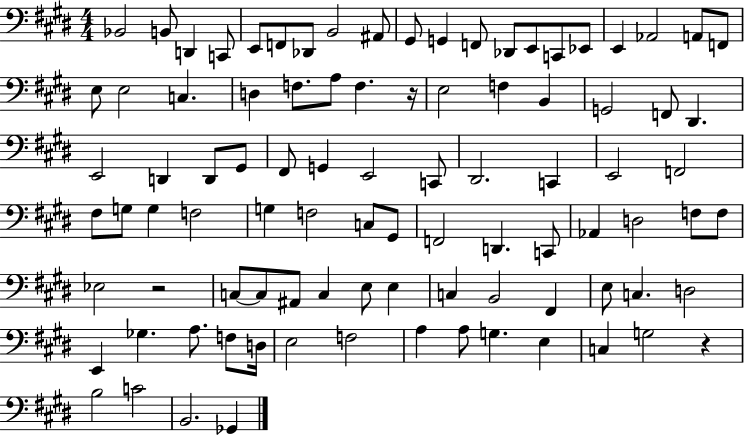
Bb2/h B2/e D2/q C2/e E2/e F2/e Db2/e B2/h A#2/e G#2/e G2/q F2/e Db2/e E2/e C2/e Eb2/e E2/q Ab2/h A2/e F2/e E3/e E3/h C3/q. D3/q F3/e. A3/e F3/q. R/s E3/h F3/q B2/q G2/h F2/e D#2/q. E2/h D2/q D2/e G#2/e F#2/e G2/q E2/h C2/e D#2/h. C2/q E2/h F2/h F#3/e G3/e G3/q F3/h G3/q F3/h C3/e G#2/e F2/h D2/q. C2/e Ab2/q D3/h F3/e F3/e Eb3/h R/h C3/e C3/e A#2/e C3/q E3/e E3/q C3/q B2/h F#2/q E3/e C3/q. D3/h E2/q Gb3/q. A3/e. F3/e D3/s E3/h F3/h A3/q A3/e G3/q. E3/q C3/q G3/h R/q B3/h C4/h B2/h. Gb2/q